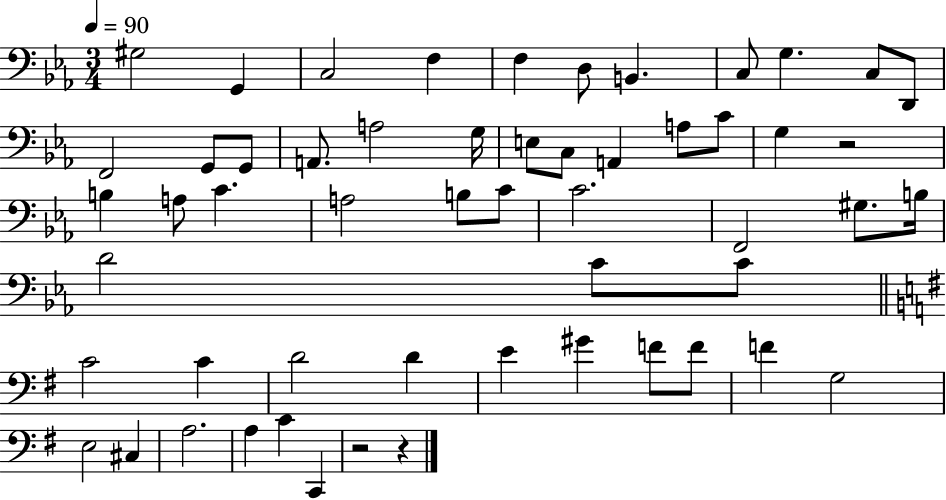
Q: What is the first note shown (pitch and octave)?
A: G#3